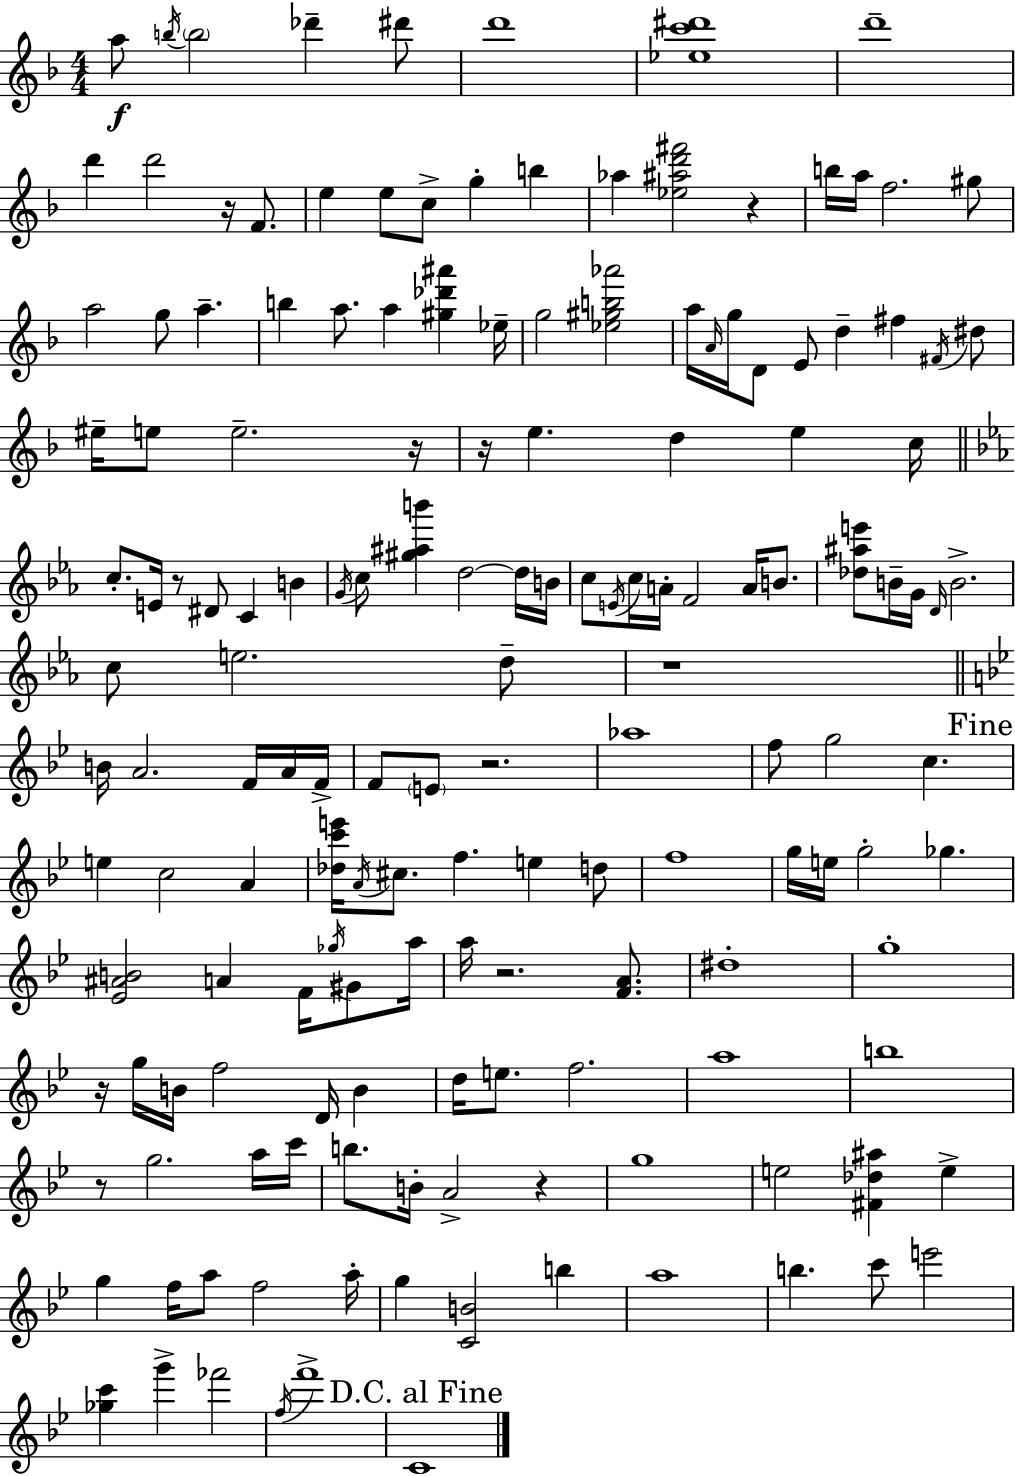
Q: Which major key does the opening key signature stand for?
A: F major